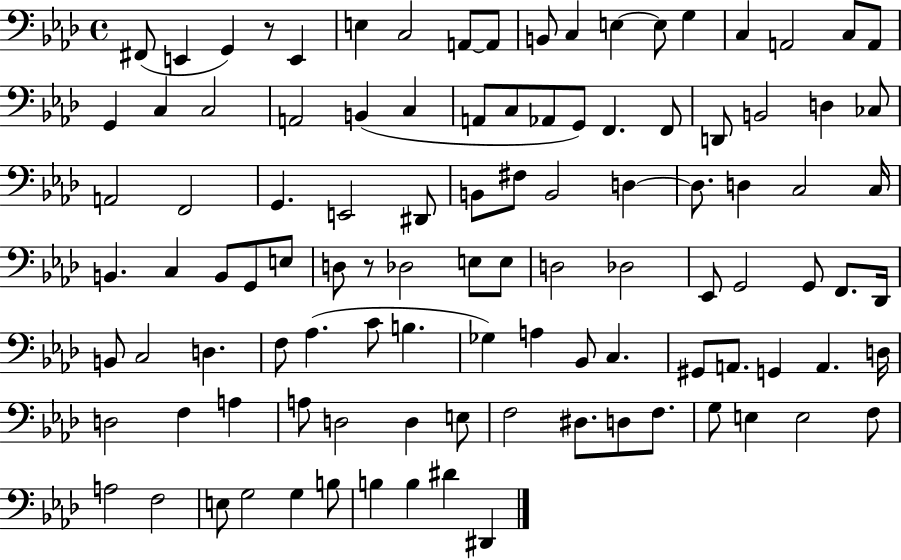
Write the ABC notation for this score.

X:1
T:
M:C
L:1/8
K:Ab clef=bass
(^F,, =E,,2 G,,2) z =E,,2 | =E,2 C,4 =A,,- =A,, | =B,, C,2 =E,2- =E, G,2 | C,2 =A,,4 C, =A,, |
G,,2 C,2 C,4 | =A,,4 (=B,,2 C,2 | =A,, C, _A,, G,,) F,,3 F,, | =D,, =B,,4 =D,2 _C, |
=A,,4 F,,4 | G,,3 =E,,4 ^D,, | =B,, ^F, =B,,4 =D,2- | =D,3/2 =D,2 C,4 C,/2 |
=B,,3 C,2 =B,, G,, =E, | =D, z _D,4 =E, =E, | =D,4 _D,4 | E,, G,,4 G,, F,,3/2 D,,/2 |
=B,, C,4 =D,3 | F, (A,3 C =B,3 | _G,2) =A,2 B,, C,3 | ^G,, =A,,3/2 =G,,2 =A,,3 =D,/2 |
=D,4 F,2 =A,2 | =A, =D,4 =D,2 =E, | F,4 ^D,3/2 =D, F,3/2 | G, =E,2 =E,4 F, |
=A,4 F,4 | =E, G,4 G,2 =B, | =B,2 =B,2 ^D2 ^D,,2 |]